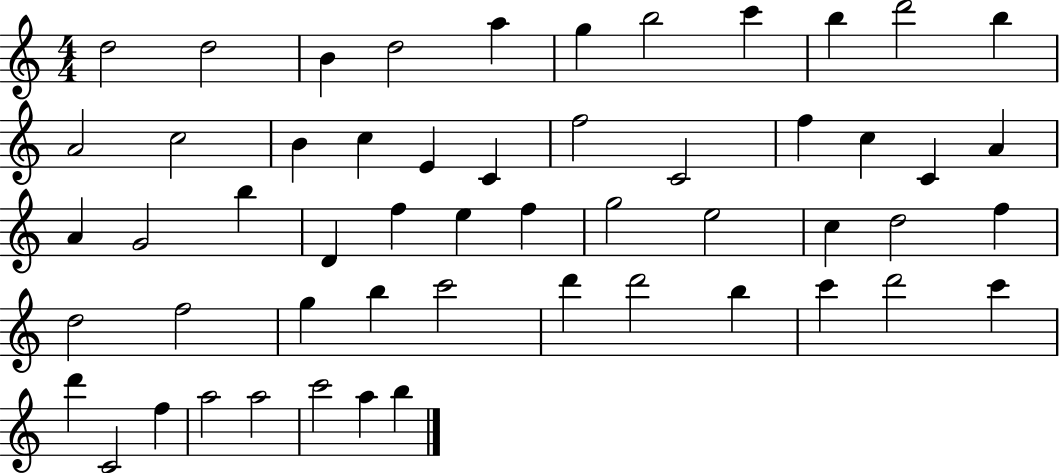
{
  \clef treble
  \numericTimeSignature
  \time 4/4
  \key c \major
  d''2 d''2 | b'4 d''2 a''4 | g''4 b''2 c'''4 | b''4 d'''2 b''4 | \break a'2 c''2 | b'4 c''4 e'4 c'4 | f''2 c'2 | f''4 c''4 c'4 a'4 | \break a'4 g'2 b''4 | d'4 f''4 e''4 f''4 | g''2 e''2 | c''4 d''2 f''4 | \break d''2 f''2 | g''4 b''4 c'''2 | d'''4 d'''2 b''4 | c'''4 d'''2 c'''4 | \break d'''4 c'2 f''4 | a''2 a''2 | c'''2 a''4 b''4 | \bar "|."
}